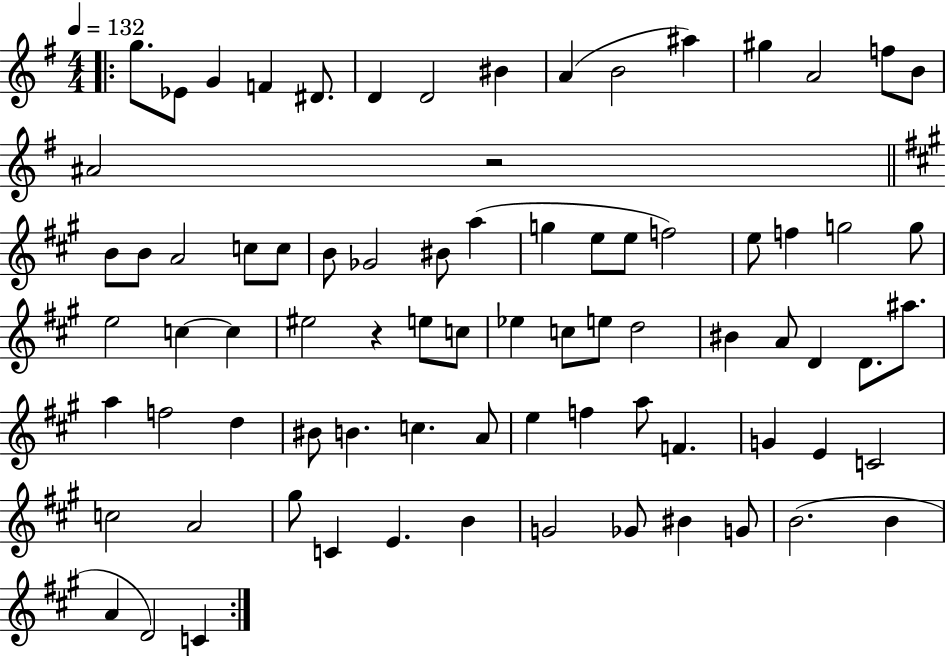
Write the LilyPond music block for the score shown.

{
  \clef treble
  \numericTimeSignature
  \time 4/4
  \key g \major
  \tempo 4 = 132
  \repeat volta 2 { \bar ".|:" g''8. ees'8 g'4 f'4 dis'8. | d'4 d'2 bis'4 | a'4( b'2 ais''4) | gis''4 a'2 f''8 b'8 | \break ais'2 r2 | \bar "||" \break \key a \major b'8 b'8 a'2 c''8 c''8 | b'8 ges'2 bis'8 a''4( | g''4 e''8 e''8 f''2) | e''8 f''4 g''2 g''8 | \break e''2 c''4~ c''4 | eis''2 r4 e''8 c''8 | ees''4 c''8 e''8 d''2 | bis'4 a'8 d'4 d'8. ais''8. | \break a''4 f''2 d''4 | bis'8 b'4. c''4. a'8 | e''4 f''4 a''8 f'4. | g'4 e'4 c'2 | \break c''2 a'2 | gis''8 c'4 e'4. b'4 | g'2 ges'8 bis'4 g'8 | b'2.( b'4 | \break a'4 d'2) c'4 | }
}